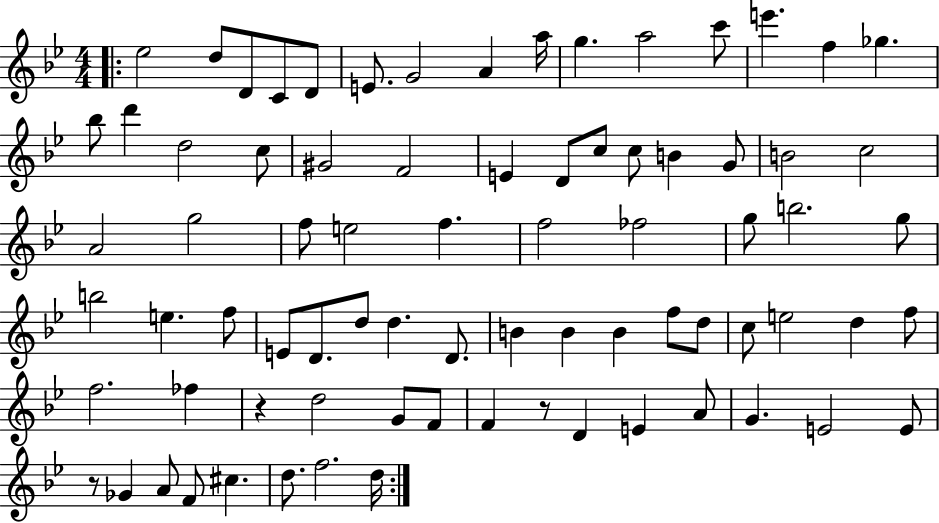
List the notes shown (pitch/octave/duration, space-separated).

Eb5/h D5/e D4/e C4/e D4/e E4/e. G4/h A4/q A5/s G5/q. A5/h C6/e E6/q. F5/q Gb5/q. Bb5/e D6/q D5/h C5/e G#4/h F4/h E4/q D4/e C5/e C5/e B4/q G4/e B4/h C5/h A4/h G5/h F5/e E5/h F5/q. F5/h Fb5/h G5/e B5/h. G5/e B5/h E5/q. F5/e E4/e D4/e. D5/e D5/q. D4/e. B4/q B4/q B4/q F5/e D5/e C5/e E5/h D5/q F5/e F5/h. Fb5/q R/q D5/h G4/e F4/e F4/q R/e D4/q E4/q A4/e G4/q. E4/h E4/e R/e Gb4/q A4/e F4/e C#5/q. D5/e. F5/h. D5/s